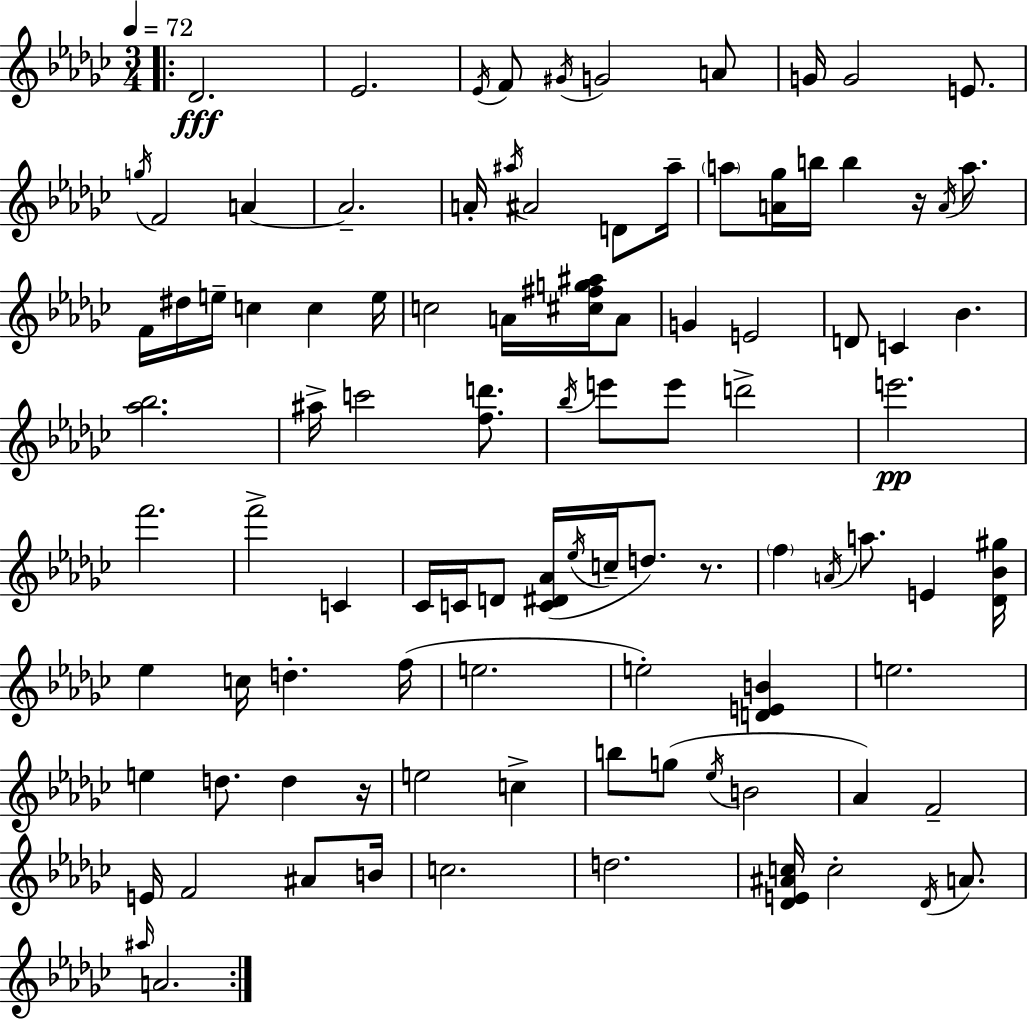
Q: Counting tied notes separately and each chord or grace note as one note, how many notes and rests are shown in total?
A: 98